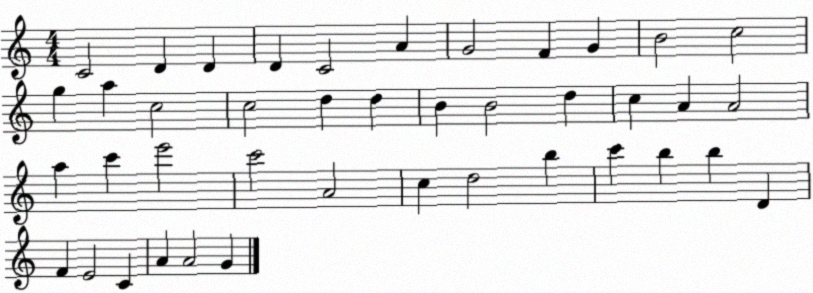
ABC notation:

X:1
T:
M:4/4
L:1/8
K:C
C4 D2 D2 | D2 C4 A2 | G4 F2 G2 | B4 c4 |
g2 a2 c4 | c4 d2 d2 | B2 B4 d2 | c2 A2 A4 |
a2 c'2 e'4 | c'4 A4 | c2 d4 b2 | c'2 b2 b2 D2 |
F2 E4 C2 | A2 A4 G2 |]